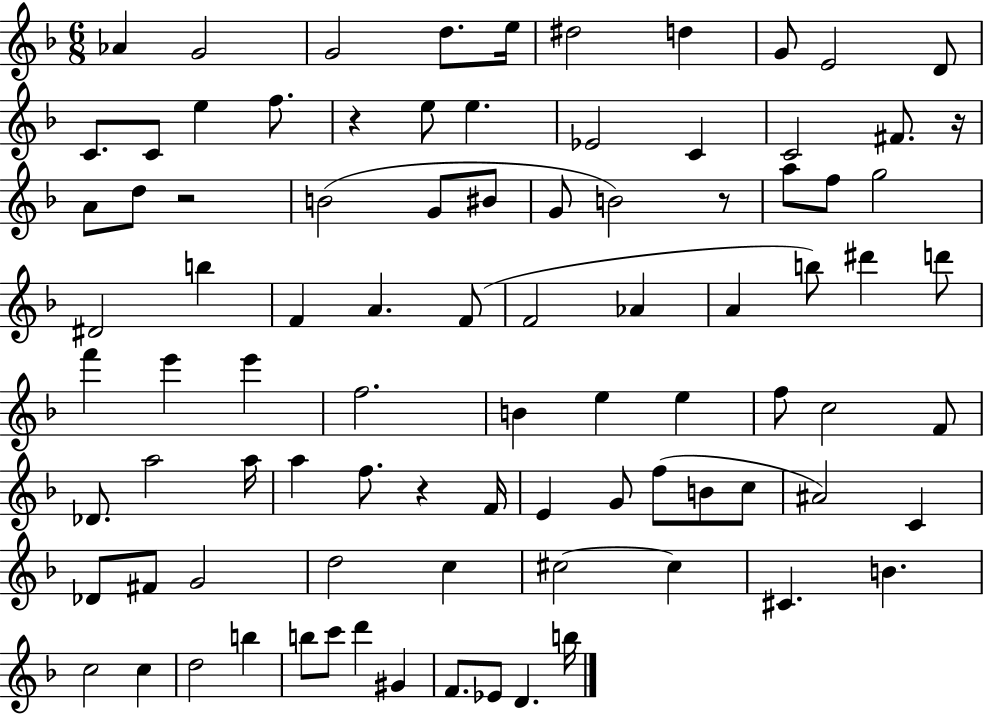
{
  \clef treble
  \numericTimeSignature
  \time 6/8
  \key f \major
  aes'4 g'2 | g'2 d''8. e''16 | dis''2 d''4 | g'8 e'2 d'8 | \break c'8. c'8 e''4 f''8. | r4 e''8 e''4. | ees'2 c'4 | c'2 fis'8. r16 | \break a'8 d''8 r2 | b'2( g'8 bis'8 | g'8 b'2) r8 | a''8 f''8 g''2 | \break dis'2 b''4 | f'4 a'4. f'8( | f'2 aes'4 | a'4 b''8) dis'''4 d'''8 | \break f'''4 e'''4 e'''4 | f''2. | b'4 e''4 e''4 | f''8 c''2 f'8 | \break des'8. a''2 a''16 | a''4 f''8. r4 f'16 | e'4 g'8 f''8( b'8 c''8 | ais'2) c'4 | \break des'8 fis'8 g'2 | d''2 c''4 | cis''2~ cis''4 | cis'4. b'4. | \break c''2 c''4 | d''2 b''4 | b''8 c'''8 d'''4 gis'4 | f'8. ees'8 d'4. b''16 | \break \bar "|."
}